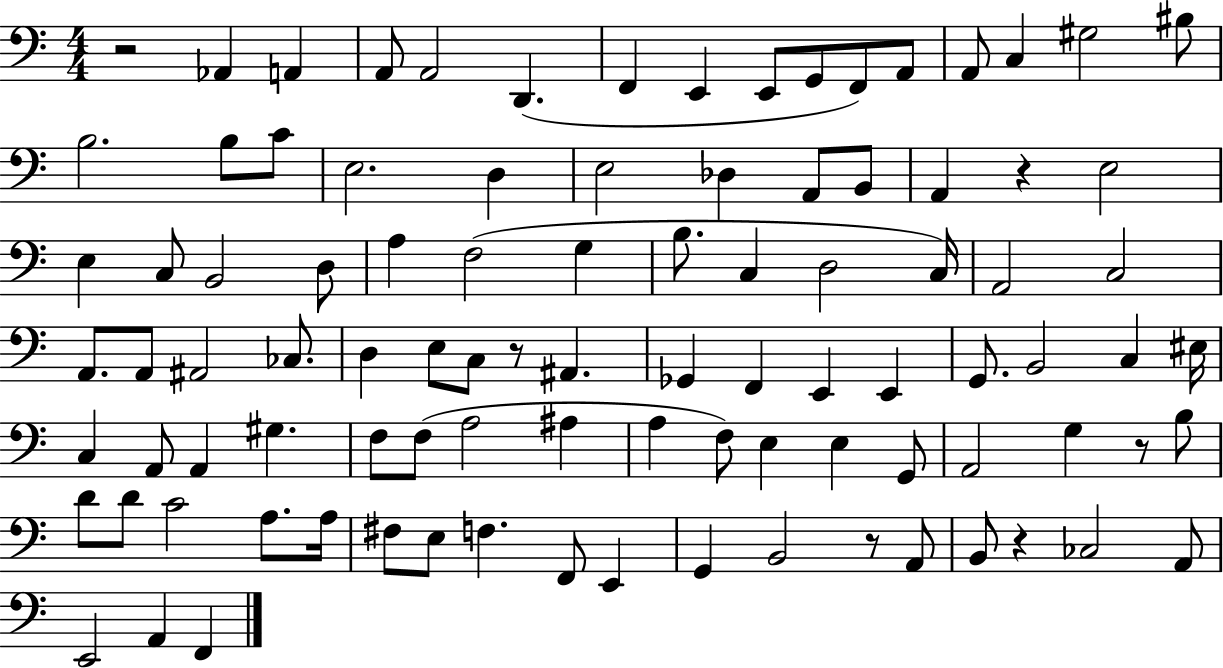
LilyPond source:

{
  \clef bass
  \numericTimeSignature
  \time 4/4
  \key c \major
  r2 aes,4 a,4 | a,8 a,2 d,4.( | f,4 e,4 e,8 g,8 f,8) a,8 | a,8 c4 gis2 bis8 | \break b2. b8 c'8 | e2. d4 | e2 des4 a,8 b,8 | a,4 r4 e2 | \break e4 c8 b,2 d8 | a4 f2( g4 | b8. c4 d2 c16) | a,2 c2 | \break a,8. a,8 ais,2 ces8. | d4 e8 c8 r8 ais,4. | ges,4 f,4 e,4 e,4 | g,8. b,2 c4 eis16 | \break c4 a,8 a,4 gis4. | f8 f8( a2 ais4 | a4 f8) e4 e4 g,8 | a,2 g4 r8 b8 | \break d'8 d'8 c'2 a8. a16 | fis8 e8 f4. f,8 e,4 | g,4 b,2 r8 a,8 | b,8 r4 ces2 a,8 | \break e,2 a,4 f,4 | \bar "|."
}